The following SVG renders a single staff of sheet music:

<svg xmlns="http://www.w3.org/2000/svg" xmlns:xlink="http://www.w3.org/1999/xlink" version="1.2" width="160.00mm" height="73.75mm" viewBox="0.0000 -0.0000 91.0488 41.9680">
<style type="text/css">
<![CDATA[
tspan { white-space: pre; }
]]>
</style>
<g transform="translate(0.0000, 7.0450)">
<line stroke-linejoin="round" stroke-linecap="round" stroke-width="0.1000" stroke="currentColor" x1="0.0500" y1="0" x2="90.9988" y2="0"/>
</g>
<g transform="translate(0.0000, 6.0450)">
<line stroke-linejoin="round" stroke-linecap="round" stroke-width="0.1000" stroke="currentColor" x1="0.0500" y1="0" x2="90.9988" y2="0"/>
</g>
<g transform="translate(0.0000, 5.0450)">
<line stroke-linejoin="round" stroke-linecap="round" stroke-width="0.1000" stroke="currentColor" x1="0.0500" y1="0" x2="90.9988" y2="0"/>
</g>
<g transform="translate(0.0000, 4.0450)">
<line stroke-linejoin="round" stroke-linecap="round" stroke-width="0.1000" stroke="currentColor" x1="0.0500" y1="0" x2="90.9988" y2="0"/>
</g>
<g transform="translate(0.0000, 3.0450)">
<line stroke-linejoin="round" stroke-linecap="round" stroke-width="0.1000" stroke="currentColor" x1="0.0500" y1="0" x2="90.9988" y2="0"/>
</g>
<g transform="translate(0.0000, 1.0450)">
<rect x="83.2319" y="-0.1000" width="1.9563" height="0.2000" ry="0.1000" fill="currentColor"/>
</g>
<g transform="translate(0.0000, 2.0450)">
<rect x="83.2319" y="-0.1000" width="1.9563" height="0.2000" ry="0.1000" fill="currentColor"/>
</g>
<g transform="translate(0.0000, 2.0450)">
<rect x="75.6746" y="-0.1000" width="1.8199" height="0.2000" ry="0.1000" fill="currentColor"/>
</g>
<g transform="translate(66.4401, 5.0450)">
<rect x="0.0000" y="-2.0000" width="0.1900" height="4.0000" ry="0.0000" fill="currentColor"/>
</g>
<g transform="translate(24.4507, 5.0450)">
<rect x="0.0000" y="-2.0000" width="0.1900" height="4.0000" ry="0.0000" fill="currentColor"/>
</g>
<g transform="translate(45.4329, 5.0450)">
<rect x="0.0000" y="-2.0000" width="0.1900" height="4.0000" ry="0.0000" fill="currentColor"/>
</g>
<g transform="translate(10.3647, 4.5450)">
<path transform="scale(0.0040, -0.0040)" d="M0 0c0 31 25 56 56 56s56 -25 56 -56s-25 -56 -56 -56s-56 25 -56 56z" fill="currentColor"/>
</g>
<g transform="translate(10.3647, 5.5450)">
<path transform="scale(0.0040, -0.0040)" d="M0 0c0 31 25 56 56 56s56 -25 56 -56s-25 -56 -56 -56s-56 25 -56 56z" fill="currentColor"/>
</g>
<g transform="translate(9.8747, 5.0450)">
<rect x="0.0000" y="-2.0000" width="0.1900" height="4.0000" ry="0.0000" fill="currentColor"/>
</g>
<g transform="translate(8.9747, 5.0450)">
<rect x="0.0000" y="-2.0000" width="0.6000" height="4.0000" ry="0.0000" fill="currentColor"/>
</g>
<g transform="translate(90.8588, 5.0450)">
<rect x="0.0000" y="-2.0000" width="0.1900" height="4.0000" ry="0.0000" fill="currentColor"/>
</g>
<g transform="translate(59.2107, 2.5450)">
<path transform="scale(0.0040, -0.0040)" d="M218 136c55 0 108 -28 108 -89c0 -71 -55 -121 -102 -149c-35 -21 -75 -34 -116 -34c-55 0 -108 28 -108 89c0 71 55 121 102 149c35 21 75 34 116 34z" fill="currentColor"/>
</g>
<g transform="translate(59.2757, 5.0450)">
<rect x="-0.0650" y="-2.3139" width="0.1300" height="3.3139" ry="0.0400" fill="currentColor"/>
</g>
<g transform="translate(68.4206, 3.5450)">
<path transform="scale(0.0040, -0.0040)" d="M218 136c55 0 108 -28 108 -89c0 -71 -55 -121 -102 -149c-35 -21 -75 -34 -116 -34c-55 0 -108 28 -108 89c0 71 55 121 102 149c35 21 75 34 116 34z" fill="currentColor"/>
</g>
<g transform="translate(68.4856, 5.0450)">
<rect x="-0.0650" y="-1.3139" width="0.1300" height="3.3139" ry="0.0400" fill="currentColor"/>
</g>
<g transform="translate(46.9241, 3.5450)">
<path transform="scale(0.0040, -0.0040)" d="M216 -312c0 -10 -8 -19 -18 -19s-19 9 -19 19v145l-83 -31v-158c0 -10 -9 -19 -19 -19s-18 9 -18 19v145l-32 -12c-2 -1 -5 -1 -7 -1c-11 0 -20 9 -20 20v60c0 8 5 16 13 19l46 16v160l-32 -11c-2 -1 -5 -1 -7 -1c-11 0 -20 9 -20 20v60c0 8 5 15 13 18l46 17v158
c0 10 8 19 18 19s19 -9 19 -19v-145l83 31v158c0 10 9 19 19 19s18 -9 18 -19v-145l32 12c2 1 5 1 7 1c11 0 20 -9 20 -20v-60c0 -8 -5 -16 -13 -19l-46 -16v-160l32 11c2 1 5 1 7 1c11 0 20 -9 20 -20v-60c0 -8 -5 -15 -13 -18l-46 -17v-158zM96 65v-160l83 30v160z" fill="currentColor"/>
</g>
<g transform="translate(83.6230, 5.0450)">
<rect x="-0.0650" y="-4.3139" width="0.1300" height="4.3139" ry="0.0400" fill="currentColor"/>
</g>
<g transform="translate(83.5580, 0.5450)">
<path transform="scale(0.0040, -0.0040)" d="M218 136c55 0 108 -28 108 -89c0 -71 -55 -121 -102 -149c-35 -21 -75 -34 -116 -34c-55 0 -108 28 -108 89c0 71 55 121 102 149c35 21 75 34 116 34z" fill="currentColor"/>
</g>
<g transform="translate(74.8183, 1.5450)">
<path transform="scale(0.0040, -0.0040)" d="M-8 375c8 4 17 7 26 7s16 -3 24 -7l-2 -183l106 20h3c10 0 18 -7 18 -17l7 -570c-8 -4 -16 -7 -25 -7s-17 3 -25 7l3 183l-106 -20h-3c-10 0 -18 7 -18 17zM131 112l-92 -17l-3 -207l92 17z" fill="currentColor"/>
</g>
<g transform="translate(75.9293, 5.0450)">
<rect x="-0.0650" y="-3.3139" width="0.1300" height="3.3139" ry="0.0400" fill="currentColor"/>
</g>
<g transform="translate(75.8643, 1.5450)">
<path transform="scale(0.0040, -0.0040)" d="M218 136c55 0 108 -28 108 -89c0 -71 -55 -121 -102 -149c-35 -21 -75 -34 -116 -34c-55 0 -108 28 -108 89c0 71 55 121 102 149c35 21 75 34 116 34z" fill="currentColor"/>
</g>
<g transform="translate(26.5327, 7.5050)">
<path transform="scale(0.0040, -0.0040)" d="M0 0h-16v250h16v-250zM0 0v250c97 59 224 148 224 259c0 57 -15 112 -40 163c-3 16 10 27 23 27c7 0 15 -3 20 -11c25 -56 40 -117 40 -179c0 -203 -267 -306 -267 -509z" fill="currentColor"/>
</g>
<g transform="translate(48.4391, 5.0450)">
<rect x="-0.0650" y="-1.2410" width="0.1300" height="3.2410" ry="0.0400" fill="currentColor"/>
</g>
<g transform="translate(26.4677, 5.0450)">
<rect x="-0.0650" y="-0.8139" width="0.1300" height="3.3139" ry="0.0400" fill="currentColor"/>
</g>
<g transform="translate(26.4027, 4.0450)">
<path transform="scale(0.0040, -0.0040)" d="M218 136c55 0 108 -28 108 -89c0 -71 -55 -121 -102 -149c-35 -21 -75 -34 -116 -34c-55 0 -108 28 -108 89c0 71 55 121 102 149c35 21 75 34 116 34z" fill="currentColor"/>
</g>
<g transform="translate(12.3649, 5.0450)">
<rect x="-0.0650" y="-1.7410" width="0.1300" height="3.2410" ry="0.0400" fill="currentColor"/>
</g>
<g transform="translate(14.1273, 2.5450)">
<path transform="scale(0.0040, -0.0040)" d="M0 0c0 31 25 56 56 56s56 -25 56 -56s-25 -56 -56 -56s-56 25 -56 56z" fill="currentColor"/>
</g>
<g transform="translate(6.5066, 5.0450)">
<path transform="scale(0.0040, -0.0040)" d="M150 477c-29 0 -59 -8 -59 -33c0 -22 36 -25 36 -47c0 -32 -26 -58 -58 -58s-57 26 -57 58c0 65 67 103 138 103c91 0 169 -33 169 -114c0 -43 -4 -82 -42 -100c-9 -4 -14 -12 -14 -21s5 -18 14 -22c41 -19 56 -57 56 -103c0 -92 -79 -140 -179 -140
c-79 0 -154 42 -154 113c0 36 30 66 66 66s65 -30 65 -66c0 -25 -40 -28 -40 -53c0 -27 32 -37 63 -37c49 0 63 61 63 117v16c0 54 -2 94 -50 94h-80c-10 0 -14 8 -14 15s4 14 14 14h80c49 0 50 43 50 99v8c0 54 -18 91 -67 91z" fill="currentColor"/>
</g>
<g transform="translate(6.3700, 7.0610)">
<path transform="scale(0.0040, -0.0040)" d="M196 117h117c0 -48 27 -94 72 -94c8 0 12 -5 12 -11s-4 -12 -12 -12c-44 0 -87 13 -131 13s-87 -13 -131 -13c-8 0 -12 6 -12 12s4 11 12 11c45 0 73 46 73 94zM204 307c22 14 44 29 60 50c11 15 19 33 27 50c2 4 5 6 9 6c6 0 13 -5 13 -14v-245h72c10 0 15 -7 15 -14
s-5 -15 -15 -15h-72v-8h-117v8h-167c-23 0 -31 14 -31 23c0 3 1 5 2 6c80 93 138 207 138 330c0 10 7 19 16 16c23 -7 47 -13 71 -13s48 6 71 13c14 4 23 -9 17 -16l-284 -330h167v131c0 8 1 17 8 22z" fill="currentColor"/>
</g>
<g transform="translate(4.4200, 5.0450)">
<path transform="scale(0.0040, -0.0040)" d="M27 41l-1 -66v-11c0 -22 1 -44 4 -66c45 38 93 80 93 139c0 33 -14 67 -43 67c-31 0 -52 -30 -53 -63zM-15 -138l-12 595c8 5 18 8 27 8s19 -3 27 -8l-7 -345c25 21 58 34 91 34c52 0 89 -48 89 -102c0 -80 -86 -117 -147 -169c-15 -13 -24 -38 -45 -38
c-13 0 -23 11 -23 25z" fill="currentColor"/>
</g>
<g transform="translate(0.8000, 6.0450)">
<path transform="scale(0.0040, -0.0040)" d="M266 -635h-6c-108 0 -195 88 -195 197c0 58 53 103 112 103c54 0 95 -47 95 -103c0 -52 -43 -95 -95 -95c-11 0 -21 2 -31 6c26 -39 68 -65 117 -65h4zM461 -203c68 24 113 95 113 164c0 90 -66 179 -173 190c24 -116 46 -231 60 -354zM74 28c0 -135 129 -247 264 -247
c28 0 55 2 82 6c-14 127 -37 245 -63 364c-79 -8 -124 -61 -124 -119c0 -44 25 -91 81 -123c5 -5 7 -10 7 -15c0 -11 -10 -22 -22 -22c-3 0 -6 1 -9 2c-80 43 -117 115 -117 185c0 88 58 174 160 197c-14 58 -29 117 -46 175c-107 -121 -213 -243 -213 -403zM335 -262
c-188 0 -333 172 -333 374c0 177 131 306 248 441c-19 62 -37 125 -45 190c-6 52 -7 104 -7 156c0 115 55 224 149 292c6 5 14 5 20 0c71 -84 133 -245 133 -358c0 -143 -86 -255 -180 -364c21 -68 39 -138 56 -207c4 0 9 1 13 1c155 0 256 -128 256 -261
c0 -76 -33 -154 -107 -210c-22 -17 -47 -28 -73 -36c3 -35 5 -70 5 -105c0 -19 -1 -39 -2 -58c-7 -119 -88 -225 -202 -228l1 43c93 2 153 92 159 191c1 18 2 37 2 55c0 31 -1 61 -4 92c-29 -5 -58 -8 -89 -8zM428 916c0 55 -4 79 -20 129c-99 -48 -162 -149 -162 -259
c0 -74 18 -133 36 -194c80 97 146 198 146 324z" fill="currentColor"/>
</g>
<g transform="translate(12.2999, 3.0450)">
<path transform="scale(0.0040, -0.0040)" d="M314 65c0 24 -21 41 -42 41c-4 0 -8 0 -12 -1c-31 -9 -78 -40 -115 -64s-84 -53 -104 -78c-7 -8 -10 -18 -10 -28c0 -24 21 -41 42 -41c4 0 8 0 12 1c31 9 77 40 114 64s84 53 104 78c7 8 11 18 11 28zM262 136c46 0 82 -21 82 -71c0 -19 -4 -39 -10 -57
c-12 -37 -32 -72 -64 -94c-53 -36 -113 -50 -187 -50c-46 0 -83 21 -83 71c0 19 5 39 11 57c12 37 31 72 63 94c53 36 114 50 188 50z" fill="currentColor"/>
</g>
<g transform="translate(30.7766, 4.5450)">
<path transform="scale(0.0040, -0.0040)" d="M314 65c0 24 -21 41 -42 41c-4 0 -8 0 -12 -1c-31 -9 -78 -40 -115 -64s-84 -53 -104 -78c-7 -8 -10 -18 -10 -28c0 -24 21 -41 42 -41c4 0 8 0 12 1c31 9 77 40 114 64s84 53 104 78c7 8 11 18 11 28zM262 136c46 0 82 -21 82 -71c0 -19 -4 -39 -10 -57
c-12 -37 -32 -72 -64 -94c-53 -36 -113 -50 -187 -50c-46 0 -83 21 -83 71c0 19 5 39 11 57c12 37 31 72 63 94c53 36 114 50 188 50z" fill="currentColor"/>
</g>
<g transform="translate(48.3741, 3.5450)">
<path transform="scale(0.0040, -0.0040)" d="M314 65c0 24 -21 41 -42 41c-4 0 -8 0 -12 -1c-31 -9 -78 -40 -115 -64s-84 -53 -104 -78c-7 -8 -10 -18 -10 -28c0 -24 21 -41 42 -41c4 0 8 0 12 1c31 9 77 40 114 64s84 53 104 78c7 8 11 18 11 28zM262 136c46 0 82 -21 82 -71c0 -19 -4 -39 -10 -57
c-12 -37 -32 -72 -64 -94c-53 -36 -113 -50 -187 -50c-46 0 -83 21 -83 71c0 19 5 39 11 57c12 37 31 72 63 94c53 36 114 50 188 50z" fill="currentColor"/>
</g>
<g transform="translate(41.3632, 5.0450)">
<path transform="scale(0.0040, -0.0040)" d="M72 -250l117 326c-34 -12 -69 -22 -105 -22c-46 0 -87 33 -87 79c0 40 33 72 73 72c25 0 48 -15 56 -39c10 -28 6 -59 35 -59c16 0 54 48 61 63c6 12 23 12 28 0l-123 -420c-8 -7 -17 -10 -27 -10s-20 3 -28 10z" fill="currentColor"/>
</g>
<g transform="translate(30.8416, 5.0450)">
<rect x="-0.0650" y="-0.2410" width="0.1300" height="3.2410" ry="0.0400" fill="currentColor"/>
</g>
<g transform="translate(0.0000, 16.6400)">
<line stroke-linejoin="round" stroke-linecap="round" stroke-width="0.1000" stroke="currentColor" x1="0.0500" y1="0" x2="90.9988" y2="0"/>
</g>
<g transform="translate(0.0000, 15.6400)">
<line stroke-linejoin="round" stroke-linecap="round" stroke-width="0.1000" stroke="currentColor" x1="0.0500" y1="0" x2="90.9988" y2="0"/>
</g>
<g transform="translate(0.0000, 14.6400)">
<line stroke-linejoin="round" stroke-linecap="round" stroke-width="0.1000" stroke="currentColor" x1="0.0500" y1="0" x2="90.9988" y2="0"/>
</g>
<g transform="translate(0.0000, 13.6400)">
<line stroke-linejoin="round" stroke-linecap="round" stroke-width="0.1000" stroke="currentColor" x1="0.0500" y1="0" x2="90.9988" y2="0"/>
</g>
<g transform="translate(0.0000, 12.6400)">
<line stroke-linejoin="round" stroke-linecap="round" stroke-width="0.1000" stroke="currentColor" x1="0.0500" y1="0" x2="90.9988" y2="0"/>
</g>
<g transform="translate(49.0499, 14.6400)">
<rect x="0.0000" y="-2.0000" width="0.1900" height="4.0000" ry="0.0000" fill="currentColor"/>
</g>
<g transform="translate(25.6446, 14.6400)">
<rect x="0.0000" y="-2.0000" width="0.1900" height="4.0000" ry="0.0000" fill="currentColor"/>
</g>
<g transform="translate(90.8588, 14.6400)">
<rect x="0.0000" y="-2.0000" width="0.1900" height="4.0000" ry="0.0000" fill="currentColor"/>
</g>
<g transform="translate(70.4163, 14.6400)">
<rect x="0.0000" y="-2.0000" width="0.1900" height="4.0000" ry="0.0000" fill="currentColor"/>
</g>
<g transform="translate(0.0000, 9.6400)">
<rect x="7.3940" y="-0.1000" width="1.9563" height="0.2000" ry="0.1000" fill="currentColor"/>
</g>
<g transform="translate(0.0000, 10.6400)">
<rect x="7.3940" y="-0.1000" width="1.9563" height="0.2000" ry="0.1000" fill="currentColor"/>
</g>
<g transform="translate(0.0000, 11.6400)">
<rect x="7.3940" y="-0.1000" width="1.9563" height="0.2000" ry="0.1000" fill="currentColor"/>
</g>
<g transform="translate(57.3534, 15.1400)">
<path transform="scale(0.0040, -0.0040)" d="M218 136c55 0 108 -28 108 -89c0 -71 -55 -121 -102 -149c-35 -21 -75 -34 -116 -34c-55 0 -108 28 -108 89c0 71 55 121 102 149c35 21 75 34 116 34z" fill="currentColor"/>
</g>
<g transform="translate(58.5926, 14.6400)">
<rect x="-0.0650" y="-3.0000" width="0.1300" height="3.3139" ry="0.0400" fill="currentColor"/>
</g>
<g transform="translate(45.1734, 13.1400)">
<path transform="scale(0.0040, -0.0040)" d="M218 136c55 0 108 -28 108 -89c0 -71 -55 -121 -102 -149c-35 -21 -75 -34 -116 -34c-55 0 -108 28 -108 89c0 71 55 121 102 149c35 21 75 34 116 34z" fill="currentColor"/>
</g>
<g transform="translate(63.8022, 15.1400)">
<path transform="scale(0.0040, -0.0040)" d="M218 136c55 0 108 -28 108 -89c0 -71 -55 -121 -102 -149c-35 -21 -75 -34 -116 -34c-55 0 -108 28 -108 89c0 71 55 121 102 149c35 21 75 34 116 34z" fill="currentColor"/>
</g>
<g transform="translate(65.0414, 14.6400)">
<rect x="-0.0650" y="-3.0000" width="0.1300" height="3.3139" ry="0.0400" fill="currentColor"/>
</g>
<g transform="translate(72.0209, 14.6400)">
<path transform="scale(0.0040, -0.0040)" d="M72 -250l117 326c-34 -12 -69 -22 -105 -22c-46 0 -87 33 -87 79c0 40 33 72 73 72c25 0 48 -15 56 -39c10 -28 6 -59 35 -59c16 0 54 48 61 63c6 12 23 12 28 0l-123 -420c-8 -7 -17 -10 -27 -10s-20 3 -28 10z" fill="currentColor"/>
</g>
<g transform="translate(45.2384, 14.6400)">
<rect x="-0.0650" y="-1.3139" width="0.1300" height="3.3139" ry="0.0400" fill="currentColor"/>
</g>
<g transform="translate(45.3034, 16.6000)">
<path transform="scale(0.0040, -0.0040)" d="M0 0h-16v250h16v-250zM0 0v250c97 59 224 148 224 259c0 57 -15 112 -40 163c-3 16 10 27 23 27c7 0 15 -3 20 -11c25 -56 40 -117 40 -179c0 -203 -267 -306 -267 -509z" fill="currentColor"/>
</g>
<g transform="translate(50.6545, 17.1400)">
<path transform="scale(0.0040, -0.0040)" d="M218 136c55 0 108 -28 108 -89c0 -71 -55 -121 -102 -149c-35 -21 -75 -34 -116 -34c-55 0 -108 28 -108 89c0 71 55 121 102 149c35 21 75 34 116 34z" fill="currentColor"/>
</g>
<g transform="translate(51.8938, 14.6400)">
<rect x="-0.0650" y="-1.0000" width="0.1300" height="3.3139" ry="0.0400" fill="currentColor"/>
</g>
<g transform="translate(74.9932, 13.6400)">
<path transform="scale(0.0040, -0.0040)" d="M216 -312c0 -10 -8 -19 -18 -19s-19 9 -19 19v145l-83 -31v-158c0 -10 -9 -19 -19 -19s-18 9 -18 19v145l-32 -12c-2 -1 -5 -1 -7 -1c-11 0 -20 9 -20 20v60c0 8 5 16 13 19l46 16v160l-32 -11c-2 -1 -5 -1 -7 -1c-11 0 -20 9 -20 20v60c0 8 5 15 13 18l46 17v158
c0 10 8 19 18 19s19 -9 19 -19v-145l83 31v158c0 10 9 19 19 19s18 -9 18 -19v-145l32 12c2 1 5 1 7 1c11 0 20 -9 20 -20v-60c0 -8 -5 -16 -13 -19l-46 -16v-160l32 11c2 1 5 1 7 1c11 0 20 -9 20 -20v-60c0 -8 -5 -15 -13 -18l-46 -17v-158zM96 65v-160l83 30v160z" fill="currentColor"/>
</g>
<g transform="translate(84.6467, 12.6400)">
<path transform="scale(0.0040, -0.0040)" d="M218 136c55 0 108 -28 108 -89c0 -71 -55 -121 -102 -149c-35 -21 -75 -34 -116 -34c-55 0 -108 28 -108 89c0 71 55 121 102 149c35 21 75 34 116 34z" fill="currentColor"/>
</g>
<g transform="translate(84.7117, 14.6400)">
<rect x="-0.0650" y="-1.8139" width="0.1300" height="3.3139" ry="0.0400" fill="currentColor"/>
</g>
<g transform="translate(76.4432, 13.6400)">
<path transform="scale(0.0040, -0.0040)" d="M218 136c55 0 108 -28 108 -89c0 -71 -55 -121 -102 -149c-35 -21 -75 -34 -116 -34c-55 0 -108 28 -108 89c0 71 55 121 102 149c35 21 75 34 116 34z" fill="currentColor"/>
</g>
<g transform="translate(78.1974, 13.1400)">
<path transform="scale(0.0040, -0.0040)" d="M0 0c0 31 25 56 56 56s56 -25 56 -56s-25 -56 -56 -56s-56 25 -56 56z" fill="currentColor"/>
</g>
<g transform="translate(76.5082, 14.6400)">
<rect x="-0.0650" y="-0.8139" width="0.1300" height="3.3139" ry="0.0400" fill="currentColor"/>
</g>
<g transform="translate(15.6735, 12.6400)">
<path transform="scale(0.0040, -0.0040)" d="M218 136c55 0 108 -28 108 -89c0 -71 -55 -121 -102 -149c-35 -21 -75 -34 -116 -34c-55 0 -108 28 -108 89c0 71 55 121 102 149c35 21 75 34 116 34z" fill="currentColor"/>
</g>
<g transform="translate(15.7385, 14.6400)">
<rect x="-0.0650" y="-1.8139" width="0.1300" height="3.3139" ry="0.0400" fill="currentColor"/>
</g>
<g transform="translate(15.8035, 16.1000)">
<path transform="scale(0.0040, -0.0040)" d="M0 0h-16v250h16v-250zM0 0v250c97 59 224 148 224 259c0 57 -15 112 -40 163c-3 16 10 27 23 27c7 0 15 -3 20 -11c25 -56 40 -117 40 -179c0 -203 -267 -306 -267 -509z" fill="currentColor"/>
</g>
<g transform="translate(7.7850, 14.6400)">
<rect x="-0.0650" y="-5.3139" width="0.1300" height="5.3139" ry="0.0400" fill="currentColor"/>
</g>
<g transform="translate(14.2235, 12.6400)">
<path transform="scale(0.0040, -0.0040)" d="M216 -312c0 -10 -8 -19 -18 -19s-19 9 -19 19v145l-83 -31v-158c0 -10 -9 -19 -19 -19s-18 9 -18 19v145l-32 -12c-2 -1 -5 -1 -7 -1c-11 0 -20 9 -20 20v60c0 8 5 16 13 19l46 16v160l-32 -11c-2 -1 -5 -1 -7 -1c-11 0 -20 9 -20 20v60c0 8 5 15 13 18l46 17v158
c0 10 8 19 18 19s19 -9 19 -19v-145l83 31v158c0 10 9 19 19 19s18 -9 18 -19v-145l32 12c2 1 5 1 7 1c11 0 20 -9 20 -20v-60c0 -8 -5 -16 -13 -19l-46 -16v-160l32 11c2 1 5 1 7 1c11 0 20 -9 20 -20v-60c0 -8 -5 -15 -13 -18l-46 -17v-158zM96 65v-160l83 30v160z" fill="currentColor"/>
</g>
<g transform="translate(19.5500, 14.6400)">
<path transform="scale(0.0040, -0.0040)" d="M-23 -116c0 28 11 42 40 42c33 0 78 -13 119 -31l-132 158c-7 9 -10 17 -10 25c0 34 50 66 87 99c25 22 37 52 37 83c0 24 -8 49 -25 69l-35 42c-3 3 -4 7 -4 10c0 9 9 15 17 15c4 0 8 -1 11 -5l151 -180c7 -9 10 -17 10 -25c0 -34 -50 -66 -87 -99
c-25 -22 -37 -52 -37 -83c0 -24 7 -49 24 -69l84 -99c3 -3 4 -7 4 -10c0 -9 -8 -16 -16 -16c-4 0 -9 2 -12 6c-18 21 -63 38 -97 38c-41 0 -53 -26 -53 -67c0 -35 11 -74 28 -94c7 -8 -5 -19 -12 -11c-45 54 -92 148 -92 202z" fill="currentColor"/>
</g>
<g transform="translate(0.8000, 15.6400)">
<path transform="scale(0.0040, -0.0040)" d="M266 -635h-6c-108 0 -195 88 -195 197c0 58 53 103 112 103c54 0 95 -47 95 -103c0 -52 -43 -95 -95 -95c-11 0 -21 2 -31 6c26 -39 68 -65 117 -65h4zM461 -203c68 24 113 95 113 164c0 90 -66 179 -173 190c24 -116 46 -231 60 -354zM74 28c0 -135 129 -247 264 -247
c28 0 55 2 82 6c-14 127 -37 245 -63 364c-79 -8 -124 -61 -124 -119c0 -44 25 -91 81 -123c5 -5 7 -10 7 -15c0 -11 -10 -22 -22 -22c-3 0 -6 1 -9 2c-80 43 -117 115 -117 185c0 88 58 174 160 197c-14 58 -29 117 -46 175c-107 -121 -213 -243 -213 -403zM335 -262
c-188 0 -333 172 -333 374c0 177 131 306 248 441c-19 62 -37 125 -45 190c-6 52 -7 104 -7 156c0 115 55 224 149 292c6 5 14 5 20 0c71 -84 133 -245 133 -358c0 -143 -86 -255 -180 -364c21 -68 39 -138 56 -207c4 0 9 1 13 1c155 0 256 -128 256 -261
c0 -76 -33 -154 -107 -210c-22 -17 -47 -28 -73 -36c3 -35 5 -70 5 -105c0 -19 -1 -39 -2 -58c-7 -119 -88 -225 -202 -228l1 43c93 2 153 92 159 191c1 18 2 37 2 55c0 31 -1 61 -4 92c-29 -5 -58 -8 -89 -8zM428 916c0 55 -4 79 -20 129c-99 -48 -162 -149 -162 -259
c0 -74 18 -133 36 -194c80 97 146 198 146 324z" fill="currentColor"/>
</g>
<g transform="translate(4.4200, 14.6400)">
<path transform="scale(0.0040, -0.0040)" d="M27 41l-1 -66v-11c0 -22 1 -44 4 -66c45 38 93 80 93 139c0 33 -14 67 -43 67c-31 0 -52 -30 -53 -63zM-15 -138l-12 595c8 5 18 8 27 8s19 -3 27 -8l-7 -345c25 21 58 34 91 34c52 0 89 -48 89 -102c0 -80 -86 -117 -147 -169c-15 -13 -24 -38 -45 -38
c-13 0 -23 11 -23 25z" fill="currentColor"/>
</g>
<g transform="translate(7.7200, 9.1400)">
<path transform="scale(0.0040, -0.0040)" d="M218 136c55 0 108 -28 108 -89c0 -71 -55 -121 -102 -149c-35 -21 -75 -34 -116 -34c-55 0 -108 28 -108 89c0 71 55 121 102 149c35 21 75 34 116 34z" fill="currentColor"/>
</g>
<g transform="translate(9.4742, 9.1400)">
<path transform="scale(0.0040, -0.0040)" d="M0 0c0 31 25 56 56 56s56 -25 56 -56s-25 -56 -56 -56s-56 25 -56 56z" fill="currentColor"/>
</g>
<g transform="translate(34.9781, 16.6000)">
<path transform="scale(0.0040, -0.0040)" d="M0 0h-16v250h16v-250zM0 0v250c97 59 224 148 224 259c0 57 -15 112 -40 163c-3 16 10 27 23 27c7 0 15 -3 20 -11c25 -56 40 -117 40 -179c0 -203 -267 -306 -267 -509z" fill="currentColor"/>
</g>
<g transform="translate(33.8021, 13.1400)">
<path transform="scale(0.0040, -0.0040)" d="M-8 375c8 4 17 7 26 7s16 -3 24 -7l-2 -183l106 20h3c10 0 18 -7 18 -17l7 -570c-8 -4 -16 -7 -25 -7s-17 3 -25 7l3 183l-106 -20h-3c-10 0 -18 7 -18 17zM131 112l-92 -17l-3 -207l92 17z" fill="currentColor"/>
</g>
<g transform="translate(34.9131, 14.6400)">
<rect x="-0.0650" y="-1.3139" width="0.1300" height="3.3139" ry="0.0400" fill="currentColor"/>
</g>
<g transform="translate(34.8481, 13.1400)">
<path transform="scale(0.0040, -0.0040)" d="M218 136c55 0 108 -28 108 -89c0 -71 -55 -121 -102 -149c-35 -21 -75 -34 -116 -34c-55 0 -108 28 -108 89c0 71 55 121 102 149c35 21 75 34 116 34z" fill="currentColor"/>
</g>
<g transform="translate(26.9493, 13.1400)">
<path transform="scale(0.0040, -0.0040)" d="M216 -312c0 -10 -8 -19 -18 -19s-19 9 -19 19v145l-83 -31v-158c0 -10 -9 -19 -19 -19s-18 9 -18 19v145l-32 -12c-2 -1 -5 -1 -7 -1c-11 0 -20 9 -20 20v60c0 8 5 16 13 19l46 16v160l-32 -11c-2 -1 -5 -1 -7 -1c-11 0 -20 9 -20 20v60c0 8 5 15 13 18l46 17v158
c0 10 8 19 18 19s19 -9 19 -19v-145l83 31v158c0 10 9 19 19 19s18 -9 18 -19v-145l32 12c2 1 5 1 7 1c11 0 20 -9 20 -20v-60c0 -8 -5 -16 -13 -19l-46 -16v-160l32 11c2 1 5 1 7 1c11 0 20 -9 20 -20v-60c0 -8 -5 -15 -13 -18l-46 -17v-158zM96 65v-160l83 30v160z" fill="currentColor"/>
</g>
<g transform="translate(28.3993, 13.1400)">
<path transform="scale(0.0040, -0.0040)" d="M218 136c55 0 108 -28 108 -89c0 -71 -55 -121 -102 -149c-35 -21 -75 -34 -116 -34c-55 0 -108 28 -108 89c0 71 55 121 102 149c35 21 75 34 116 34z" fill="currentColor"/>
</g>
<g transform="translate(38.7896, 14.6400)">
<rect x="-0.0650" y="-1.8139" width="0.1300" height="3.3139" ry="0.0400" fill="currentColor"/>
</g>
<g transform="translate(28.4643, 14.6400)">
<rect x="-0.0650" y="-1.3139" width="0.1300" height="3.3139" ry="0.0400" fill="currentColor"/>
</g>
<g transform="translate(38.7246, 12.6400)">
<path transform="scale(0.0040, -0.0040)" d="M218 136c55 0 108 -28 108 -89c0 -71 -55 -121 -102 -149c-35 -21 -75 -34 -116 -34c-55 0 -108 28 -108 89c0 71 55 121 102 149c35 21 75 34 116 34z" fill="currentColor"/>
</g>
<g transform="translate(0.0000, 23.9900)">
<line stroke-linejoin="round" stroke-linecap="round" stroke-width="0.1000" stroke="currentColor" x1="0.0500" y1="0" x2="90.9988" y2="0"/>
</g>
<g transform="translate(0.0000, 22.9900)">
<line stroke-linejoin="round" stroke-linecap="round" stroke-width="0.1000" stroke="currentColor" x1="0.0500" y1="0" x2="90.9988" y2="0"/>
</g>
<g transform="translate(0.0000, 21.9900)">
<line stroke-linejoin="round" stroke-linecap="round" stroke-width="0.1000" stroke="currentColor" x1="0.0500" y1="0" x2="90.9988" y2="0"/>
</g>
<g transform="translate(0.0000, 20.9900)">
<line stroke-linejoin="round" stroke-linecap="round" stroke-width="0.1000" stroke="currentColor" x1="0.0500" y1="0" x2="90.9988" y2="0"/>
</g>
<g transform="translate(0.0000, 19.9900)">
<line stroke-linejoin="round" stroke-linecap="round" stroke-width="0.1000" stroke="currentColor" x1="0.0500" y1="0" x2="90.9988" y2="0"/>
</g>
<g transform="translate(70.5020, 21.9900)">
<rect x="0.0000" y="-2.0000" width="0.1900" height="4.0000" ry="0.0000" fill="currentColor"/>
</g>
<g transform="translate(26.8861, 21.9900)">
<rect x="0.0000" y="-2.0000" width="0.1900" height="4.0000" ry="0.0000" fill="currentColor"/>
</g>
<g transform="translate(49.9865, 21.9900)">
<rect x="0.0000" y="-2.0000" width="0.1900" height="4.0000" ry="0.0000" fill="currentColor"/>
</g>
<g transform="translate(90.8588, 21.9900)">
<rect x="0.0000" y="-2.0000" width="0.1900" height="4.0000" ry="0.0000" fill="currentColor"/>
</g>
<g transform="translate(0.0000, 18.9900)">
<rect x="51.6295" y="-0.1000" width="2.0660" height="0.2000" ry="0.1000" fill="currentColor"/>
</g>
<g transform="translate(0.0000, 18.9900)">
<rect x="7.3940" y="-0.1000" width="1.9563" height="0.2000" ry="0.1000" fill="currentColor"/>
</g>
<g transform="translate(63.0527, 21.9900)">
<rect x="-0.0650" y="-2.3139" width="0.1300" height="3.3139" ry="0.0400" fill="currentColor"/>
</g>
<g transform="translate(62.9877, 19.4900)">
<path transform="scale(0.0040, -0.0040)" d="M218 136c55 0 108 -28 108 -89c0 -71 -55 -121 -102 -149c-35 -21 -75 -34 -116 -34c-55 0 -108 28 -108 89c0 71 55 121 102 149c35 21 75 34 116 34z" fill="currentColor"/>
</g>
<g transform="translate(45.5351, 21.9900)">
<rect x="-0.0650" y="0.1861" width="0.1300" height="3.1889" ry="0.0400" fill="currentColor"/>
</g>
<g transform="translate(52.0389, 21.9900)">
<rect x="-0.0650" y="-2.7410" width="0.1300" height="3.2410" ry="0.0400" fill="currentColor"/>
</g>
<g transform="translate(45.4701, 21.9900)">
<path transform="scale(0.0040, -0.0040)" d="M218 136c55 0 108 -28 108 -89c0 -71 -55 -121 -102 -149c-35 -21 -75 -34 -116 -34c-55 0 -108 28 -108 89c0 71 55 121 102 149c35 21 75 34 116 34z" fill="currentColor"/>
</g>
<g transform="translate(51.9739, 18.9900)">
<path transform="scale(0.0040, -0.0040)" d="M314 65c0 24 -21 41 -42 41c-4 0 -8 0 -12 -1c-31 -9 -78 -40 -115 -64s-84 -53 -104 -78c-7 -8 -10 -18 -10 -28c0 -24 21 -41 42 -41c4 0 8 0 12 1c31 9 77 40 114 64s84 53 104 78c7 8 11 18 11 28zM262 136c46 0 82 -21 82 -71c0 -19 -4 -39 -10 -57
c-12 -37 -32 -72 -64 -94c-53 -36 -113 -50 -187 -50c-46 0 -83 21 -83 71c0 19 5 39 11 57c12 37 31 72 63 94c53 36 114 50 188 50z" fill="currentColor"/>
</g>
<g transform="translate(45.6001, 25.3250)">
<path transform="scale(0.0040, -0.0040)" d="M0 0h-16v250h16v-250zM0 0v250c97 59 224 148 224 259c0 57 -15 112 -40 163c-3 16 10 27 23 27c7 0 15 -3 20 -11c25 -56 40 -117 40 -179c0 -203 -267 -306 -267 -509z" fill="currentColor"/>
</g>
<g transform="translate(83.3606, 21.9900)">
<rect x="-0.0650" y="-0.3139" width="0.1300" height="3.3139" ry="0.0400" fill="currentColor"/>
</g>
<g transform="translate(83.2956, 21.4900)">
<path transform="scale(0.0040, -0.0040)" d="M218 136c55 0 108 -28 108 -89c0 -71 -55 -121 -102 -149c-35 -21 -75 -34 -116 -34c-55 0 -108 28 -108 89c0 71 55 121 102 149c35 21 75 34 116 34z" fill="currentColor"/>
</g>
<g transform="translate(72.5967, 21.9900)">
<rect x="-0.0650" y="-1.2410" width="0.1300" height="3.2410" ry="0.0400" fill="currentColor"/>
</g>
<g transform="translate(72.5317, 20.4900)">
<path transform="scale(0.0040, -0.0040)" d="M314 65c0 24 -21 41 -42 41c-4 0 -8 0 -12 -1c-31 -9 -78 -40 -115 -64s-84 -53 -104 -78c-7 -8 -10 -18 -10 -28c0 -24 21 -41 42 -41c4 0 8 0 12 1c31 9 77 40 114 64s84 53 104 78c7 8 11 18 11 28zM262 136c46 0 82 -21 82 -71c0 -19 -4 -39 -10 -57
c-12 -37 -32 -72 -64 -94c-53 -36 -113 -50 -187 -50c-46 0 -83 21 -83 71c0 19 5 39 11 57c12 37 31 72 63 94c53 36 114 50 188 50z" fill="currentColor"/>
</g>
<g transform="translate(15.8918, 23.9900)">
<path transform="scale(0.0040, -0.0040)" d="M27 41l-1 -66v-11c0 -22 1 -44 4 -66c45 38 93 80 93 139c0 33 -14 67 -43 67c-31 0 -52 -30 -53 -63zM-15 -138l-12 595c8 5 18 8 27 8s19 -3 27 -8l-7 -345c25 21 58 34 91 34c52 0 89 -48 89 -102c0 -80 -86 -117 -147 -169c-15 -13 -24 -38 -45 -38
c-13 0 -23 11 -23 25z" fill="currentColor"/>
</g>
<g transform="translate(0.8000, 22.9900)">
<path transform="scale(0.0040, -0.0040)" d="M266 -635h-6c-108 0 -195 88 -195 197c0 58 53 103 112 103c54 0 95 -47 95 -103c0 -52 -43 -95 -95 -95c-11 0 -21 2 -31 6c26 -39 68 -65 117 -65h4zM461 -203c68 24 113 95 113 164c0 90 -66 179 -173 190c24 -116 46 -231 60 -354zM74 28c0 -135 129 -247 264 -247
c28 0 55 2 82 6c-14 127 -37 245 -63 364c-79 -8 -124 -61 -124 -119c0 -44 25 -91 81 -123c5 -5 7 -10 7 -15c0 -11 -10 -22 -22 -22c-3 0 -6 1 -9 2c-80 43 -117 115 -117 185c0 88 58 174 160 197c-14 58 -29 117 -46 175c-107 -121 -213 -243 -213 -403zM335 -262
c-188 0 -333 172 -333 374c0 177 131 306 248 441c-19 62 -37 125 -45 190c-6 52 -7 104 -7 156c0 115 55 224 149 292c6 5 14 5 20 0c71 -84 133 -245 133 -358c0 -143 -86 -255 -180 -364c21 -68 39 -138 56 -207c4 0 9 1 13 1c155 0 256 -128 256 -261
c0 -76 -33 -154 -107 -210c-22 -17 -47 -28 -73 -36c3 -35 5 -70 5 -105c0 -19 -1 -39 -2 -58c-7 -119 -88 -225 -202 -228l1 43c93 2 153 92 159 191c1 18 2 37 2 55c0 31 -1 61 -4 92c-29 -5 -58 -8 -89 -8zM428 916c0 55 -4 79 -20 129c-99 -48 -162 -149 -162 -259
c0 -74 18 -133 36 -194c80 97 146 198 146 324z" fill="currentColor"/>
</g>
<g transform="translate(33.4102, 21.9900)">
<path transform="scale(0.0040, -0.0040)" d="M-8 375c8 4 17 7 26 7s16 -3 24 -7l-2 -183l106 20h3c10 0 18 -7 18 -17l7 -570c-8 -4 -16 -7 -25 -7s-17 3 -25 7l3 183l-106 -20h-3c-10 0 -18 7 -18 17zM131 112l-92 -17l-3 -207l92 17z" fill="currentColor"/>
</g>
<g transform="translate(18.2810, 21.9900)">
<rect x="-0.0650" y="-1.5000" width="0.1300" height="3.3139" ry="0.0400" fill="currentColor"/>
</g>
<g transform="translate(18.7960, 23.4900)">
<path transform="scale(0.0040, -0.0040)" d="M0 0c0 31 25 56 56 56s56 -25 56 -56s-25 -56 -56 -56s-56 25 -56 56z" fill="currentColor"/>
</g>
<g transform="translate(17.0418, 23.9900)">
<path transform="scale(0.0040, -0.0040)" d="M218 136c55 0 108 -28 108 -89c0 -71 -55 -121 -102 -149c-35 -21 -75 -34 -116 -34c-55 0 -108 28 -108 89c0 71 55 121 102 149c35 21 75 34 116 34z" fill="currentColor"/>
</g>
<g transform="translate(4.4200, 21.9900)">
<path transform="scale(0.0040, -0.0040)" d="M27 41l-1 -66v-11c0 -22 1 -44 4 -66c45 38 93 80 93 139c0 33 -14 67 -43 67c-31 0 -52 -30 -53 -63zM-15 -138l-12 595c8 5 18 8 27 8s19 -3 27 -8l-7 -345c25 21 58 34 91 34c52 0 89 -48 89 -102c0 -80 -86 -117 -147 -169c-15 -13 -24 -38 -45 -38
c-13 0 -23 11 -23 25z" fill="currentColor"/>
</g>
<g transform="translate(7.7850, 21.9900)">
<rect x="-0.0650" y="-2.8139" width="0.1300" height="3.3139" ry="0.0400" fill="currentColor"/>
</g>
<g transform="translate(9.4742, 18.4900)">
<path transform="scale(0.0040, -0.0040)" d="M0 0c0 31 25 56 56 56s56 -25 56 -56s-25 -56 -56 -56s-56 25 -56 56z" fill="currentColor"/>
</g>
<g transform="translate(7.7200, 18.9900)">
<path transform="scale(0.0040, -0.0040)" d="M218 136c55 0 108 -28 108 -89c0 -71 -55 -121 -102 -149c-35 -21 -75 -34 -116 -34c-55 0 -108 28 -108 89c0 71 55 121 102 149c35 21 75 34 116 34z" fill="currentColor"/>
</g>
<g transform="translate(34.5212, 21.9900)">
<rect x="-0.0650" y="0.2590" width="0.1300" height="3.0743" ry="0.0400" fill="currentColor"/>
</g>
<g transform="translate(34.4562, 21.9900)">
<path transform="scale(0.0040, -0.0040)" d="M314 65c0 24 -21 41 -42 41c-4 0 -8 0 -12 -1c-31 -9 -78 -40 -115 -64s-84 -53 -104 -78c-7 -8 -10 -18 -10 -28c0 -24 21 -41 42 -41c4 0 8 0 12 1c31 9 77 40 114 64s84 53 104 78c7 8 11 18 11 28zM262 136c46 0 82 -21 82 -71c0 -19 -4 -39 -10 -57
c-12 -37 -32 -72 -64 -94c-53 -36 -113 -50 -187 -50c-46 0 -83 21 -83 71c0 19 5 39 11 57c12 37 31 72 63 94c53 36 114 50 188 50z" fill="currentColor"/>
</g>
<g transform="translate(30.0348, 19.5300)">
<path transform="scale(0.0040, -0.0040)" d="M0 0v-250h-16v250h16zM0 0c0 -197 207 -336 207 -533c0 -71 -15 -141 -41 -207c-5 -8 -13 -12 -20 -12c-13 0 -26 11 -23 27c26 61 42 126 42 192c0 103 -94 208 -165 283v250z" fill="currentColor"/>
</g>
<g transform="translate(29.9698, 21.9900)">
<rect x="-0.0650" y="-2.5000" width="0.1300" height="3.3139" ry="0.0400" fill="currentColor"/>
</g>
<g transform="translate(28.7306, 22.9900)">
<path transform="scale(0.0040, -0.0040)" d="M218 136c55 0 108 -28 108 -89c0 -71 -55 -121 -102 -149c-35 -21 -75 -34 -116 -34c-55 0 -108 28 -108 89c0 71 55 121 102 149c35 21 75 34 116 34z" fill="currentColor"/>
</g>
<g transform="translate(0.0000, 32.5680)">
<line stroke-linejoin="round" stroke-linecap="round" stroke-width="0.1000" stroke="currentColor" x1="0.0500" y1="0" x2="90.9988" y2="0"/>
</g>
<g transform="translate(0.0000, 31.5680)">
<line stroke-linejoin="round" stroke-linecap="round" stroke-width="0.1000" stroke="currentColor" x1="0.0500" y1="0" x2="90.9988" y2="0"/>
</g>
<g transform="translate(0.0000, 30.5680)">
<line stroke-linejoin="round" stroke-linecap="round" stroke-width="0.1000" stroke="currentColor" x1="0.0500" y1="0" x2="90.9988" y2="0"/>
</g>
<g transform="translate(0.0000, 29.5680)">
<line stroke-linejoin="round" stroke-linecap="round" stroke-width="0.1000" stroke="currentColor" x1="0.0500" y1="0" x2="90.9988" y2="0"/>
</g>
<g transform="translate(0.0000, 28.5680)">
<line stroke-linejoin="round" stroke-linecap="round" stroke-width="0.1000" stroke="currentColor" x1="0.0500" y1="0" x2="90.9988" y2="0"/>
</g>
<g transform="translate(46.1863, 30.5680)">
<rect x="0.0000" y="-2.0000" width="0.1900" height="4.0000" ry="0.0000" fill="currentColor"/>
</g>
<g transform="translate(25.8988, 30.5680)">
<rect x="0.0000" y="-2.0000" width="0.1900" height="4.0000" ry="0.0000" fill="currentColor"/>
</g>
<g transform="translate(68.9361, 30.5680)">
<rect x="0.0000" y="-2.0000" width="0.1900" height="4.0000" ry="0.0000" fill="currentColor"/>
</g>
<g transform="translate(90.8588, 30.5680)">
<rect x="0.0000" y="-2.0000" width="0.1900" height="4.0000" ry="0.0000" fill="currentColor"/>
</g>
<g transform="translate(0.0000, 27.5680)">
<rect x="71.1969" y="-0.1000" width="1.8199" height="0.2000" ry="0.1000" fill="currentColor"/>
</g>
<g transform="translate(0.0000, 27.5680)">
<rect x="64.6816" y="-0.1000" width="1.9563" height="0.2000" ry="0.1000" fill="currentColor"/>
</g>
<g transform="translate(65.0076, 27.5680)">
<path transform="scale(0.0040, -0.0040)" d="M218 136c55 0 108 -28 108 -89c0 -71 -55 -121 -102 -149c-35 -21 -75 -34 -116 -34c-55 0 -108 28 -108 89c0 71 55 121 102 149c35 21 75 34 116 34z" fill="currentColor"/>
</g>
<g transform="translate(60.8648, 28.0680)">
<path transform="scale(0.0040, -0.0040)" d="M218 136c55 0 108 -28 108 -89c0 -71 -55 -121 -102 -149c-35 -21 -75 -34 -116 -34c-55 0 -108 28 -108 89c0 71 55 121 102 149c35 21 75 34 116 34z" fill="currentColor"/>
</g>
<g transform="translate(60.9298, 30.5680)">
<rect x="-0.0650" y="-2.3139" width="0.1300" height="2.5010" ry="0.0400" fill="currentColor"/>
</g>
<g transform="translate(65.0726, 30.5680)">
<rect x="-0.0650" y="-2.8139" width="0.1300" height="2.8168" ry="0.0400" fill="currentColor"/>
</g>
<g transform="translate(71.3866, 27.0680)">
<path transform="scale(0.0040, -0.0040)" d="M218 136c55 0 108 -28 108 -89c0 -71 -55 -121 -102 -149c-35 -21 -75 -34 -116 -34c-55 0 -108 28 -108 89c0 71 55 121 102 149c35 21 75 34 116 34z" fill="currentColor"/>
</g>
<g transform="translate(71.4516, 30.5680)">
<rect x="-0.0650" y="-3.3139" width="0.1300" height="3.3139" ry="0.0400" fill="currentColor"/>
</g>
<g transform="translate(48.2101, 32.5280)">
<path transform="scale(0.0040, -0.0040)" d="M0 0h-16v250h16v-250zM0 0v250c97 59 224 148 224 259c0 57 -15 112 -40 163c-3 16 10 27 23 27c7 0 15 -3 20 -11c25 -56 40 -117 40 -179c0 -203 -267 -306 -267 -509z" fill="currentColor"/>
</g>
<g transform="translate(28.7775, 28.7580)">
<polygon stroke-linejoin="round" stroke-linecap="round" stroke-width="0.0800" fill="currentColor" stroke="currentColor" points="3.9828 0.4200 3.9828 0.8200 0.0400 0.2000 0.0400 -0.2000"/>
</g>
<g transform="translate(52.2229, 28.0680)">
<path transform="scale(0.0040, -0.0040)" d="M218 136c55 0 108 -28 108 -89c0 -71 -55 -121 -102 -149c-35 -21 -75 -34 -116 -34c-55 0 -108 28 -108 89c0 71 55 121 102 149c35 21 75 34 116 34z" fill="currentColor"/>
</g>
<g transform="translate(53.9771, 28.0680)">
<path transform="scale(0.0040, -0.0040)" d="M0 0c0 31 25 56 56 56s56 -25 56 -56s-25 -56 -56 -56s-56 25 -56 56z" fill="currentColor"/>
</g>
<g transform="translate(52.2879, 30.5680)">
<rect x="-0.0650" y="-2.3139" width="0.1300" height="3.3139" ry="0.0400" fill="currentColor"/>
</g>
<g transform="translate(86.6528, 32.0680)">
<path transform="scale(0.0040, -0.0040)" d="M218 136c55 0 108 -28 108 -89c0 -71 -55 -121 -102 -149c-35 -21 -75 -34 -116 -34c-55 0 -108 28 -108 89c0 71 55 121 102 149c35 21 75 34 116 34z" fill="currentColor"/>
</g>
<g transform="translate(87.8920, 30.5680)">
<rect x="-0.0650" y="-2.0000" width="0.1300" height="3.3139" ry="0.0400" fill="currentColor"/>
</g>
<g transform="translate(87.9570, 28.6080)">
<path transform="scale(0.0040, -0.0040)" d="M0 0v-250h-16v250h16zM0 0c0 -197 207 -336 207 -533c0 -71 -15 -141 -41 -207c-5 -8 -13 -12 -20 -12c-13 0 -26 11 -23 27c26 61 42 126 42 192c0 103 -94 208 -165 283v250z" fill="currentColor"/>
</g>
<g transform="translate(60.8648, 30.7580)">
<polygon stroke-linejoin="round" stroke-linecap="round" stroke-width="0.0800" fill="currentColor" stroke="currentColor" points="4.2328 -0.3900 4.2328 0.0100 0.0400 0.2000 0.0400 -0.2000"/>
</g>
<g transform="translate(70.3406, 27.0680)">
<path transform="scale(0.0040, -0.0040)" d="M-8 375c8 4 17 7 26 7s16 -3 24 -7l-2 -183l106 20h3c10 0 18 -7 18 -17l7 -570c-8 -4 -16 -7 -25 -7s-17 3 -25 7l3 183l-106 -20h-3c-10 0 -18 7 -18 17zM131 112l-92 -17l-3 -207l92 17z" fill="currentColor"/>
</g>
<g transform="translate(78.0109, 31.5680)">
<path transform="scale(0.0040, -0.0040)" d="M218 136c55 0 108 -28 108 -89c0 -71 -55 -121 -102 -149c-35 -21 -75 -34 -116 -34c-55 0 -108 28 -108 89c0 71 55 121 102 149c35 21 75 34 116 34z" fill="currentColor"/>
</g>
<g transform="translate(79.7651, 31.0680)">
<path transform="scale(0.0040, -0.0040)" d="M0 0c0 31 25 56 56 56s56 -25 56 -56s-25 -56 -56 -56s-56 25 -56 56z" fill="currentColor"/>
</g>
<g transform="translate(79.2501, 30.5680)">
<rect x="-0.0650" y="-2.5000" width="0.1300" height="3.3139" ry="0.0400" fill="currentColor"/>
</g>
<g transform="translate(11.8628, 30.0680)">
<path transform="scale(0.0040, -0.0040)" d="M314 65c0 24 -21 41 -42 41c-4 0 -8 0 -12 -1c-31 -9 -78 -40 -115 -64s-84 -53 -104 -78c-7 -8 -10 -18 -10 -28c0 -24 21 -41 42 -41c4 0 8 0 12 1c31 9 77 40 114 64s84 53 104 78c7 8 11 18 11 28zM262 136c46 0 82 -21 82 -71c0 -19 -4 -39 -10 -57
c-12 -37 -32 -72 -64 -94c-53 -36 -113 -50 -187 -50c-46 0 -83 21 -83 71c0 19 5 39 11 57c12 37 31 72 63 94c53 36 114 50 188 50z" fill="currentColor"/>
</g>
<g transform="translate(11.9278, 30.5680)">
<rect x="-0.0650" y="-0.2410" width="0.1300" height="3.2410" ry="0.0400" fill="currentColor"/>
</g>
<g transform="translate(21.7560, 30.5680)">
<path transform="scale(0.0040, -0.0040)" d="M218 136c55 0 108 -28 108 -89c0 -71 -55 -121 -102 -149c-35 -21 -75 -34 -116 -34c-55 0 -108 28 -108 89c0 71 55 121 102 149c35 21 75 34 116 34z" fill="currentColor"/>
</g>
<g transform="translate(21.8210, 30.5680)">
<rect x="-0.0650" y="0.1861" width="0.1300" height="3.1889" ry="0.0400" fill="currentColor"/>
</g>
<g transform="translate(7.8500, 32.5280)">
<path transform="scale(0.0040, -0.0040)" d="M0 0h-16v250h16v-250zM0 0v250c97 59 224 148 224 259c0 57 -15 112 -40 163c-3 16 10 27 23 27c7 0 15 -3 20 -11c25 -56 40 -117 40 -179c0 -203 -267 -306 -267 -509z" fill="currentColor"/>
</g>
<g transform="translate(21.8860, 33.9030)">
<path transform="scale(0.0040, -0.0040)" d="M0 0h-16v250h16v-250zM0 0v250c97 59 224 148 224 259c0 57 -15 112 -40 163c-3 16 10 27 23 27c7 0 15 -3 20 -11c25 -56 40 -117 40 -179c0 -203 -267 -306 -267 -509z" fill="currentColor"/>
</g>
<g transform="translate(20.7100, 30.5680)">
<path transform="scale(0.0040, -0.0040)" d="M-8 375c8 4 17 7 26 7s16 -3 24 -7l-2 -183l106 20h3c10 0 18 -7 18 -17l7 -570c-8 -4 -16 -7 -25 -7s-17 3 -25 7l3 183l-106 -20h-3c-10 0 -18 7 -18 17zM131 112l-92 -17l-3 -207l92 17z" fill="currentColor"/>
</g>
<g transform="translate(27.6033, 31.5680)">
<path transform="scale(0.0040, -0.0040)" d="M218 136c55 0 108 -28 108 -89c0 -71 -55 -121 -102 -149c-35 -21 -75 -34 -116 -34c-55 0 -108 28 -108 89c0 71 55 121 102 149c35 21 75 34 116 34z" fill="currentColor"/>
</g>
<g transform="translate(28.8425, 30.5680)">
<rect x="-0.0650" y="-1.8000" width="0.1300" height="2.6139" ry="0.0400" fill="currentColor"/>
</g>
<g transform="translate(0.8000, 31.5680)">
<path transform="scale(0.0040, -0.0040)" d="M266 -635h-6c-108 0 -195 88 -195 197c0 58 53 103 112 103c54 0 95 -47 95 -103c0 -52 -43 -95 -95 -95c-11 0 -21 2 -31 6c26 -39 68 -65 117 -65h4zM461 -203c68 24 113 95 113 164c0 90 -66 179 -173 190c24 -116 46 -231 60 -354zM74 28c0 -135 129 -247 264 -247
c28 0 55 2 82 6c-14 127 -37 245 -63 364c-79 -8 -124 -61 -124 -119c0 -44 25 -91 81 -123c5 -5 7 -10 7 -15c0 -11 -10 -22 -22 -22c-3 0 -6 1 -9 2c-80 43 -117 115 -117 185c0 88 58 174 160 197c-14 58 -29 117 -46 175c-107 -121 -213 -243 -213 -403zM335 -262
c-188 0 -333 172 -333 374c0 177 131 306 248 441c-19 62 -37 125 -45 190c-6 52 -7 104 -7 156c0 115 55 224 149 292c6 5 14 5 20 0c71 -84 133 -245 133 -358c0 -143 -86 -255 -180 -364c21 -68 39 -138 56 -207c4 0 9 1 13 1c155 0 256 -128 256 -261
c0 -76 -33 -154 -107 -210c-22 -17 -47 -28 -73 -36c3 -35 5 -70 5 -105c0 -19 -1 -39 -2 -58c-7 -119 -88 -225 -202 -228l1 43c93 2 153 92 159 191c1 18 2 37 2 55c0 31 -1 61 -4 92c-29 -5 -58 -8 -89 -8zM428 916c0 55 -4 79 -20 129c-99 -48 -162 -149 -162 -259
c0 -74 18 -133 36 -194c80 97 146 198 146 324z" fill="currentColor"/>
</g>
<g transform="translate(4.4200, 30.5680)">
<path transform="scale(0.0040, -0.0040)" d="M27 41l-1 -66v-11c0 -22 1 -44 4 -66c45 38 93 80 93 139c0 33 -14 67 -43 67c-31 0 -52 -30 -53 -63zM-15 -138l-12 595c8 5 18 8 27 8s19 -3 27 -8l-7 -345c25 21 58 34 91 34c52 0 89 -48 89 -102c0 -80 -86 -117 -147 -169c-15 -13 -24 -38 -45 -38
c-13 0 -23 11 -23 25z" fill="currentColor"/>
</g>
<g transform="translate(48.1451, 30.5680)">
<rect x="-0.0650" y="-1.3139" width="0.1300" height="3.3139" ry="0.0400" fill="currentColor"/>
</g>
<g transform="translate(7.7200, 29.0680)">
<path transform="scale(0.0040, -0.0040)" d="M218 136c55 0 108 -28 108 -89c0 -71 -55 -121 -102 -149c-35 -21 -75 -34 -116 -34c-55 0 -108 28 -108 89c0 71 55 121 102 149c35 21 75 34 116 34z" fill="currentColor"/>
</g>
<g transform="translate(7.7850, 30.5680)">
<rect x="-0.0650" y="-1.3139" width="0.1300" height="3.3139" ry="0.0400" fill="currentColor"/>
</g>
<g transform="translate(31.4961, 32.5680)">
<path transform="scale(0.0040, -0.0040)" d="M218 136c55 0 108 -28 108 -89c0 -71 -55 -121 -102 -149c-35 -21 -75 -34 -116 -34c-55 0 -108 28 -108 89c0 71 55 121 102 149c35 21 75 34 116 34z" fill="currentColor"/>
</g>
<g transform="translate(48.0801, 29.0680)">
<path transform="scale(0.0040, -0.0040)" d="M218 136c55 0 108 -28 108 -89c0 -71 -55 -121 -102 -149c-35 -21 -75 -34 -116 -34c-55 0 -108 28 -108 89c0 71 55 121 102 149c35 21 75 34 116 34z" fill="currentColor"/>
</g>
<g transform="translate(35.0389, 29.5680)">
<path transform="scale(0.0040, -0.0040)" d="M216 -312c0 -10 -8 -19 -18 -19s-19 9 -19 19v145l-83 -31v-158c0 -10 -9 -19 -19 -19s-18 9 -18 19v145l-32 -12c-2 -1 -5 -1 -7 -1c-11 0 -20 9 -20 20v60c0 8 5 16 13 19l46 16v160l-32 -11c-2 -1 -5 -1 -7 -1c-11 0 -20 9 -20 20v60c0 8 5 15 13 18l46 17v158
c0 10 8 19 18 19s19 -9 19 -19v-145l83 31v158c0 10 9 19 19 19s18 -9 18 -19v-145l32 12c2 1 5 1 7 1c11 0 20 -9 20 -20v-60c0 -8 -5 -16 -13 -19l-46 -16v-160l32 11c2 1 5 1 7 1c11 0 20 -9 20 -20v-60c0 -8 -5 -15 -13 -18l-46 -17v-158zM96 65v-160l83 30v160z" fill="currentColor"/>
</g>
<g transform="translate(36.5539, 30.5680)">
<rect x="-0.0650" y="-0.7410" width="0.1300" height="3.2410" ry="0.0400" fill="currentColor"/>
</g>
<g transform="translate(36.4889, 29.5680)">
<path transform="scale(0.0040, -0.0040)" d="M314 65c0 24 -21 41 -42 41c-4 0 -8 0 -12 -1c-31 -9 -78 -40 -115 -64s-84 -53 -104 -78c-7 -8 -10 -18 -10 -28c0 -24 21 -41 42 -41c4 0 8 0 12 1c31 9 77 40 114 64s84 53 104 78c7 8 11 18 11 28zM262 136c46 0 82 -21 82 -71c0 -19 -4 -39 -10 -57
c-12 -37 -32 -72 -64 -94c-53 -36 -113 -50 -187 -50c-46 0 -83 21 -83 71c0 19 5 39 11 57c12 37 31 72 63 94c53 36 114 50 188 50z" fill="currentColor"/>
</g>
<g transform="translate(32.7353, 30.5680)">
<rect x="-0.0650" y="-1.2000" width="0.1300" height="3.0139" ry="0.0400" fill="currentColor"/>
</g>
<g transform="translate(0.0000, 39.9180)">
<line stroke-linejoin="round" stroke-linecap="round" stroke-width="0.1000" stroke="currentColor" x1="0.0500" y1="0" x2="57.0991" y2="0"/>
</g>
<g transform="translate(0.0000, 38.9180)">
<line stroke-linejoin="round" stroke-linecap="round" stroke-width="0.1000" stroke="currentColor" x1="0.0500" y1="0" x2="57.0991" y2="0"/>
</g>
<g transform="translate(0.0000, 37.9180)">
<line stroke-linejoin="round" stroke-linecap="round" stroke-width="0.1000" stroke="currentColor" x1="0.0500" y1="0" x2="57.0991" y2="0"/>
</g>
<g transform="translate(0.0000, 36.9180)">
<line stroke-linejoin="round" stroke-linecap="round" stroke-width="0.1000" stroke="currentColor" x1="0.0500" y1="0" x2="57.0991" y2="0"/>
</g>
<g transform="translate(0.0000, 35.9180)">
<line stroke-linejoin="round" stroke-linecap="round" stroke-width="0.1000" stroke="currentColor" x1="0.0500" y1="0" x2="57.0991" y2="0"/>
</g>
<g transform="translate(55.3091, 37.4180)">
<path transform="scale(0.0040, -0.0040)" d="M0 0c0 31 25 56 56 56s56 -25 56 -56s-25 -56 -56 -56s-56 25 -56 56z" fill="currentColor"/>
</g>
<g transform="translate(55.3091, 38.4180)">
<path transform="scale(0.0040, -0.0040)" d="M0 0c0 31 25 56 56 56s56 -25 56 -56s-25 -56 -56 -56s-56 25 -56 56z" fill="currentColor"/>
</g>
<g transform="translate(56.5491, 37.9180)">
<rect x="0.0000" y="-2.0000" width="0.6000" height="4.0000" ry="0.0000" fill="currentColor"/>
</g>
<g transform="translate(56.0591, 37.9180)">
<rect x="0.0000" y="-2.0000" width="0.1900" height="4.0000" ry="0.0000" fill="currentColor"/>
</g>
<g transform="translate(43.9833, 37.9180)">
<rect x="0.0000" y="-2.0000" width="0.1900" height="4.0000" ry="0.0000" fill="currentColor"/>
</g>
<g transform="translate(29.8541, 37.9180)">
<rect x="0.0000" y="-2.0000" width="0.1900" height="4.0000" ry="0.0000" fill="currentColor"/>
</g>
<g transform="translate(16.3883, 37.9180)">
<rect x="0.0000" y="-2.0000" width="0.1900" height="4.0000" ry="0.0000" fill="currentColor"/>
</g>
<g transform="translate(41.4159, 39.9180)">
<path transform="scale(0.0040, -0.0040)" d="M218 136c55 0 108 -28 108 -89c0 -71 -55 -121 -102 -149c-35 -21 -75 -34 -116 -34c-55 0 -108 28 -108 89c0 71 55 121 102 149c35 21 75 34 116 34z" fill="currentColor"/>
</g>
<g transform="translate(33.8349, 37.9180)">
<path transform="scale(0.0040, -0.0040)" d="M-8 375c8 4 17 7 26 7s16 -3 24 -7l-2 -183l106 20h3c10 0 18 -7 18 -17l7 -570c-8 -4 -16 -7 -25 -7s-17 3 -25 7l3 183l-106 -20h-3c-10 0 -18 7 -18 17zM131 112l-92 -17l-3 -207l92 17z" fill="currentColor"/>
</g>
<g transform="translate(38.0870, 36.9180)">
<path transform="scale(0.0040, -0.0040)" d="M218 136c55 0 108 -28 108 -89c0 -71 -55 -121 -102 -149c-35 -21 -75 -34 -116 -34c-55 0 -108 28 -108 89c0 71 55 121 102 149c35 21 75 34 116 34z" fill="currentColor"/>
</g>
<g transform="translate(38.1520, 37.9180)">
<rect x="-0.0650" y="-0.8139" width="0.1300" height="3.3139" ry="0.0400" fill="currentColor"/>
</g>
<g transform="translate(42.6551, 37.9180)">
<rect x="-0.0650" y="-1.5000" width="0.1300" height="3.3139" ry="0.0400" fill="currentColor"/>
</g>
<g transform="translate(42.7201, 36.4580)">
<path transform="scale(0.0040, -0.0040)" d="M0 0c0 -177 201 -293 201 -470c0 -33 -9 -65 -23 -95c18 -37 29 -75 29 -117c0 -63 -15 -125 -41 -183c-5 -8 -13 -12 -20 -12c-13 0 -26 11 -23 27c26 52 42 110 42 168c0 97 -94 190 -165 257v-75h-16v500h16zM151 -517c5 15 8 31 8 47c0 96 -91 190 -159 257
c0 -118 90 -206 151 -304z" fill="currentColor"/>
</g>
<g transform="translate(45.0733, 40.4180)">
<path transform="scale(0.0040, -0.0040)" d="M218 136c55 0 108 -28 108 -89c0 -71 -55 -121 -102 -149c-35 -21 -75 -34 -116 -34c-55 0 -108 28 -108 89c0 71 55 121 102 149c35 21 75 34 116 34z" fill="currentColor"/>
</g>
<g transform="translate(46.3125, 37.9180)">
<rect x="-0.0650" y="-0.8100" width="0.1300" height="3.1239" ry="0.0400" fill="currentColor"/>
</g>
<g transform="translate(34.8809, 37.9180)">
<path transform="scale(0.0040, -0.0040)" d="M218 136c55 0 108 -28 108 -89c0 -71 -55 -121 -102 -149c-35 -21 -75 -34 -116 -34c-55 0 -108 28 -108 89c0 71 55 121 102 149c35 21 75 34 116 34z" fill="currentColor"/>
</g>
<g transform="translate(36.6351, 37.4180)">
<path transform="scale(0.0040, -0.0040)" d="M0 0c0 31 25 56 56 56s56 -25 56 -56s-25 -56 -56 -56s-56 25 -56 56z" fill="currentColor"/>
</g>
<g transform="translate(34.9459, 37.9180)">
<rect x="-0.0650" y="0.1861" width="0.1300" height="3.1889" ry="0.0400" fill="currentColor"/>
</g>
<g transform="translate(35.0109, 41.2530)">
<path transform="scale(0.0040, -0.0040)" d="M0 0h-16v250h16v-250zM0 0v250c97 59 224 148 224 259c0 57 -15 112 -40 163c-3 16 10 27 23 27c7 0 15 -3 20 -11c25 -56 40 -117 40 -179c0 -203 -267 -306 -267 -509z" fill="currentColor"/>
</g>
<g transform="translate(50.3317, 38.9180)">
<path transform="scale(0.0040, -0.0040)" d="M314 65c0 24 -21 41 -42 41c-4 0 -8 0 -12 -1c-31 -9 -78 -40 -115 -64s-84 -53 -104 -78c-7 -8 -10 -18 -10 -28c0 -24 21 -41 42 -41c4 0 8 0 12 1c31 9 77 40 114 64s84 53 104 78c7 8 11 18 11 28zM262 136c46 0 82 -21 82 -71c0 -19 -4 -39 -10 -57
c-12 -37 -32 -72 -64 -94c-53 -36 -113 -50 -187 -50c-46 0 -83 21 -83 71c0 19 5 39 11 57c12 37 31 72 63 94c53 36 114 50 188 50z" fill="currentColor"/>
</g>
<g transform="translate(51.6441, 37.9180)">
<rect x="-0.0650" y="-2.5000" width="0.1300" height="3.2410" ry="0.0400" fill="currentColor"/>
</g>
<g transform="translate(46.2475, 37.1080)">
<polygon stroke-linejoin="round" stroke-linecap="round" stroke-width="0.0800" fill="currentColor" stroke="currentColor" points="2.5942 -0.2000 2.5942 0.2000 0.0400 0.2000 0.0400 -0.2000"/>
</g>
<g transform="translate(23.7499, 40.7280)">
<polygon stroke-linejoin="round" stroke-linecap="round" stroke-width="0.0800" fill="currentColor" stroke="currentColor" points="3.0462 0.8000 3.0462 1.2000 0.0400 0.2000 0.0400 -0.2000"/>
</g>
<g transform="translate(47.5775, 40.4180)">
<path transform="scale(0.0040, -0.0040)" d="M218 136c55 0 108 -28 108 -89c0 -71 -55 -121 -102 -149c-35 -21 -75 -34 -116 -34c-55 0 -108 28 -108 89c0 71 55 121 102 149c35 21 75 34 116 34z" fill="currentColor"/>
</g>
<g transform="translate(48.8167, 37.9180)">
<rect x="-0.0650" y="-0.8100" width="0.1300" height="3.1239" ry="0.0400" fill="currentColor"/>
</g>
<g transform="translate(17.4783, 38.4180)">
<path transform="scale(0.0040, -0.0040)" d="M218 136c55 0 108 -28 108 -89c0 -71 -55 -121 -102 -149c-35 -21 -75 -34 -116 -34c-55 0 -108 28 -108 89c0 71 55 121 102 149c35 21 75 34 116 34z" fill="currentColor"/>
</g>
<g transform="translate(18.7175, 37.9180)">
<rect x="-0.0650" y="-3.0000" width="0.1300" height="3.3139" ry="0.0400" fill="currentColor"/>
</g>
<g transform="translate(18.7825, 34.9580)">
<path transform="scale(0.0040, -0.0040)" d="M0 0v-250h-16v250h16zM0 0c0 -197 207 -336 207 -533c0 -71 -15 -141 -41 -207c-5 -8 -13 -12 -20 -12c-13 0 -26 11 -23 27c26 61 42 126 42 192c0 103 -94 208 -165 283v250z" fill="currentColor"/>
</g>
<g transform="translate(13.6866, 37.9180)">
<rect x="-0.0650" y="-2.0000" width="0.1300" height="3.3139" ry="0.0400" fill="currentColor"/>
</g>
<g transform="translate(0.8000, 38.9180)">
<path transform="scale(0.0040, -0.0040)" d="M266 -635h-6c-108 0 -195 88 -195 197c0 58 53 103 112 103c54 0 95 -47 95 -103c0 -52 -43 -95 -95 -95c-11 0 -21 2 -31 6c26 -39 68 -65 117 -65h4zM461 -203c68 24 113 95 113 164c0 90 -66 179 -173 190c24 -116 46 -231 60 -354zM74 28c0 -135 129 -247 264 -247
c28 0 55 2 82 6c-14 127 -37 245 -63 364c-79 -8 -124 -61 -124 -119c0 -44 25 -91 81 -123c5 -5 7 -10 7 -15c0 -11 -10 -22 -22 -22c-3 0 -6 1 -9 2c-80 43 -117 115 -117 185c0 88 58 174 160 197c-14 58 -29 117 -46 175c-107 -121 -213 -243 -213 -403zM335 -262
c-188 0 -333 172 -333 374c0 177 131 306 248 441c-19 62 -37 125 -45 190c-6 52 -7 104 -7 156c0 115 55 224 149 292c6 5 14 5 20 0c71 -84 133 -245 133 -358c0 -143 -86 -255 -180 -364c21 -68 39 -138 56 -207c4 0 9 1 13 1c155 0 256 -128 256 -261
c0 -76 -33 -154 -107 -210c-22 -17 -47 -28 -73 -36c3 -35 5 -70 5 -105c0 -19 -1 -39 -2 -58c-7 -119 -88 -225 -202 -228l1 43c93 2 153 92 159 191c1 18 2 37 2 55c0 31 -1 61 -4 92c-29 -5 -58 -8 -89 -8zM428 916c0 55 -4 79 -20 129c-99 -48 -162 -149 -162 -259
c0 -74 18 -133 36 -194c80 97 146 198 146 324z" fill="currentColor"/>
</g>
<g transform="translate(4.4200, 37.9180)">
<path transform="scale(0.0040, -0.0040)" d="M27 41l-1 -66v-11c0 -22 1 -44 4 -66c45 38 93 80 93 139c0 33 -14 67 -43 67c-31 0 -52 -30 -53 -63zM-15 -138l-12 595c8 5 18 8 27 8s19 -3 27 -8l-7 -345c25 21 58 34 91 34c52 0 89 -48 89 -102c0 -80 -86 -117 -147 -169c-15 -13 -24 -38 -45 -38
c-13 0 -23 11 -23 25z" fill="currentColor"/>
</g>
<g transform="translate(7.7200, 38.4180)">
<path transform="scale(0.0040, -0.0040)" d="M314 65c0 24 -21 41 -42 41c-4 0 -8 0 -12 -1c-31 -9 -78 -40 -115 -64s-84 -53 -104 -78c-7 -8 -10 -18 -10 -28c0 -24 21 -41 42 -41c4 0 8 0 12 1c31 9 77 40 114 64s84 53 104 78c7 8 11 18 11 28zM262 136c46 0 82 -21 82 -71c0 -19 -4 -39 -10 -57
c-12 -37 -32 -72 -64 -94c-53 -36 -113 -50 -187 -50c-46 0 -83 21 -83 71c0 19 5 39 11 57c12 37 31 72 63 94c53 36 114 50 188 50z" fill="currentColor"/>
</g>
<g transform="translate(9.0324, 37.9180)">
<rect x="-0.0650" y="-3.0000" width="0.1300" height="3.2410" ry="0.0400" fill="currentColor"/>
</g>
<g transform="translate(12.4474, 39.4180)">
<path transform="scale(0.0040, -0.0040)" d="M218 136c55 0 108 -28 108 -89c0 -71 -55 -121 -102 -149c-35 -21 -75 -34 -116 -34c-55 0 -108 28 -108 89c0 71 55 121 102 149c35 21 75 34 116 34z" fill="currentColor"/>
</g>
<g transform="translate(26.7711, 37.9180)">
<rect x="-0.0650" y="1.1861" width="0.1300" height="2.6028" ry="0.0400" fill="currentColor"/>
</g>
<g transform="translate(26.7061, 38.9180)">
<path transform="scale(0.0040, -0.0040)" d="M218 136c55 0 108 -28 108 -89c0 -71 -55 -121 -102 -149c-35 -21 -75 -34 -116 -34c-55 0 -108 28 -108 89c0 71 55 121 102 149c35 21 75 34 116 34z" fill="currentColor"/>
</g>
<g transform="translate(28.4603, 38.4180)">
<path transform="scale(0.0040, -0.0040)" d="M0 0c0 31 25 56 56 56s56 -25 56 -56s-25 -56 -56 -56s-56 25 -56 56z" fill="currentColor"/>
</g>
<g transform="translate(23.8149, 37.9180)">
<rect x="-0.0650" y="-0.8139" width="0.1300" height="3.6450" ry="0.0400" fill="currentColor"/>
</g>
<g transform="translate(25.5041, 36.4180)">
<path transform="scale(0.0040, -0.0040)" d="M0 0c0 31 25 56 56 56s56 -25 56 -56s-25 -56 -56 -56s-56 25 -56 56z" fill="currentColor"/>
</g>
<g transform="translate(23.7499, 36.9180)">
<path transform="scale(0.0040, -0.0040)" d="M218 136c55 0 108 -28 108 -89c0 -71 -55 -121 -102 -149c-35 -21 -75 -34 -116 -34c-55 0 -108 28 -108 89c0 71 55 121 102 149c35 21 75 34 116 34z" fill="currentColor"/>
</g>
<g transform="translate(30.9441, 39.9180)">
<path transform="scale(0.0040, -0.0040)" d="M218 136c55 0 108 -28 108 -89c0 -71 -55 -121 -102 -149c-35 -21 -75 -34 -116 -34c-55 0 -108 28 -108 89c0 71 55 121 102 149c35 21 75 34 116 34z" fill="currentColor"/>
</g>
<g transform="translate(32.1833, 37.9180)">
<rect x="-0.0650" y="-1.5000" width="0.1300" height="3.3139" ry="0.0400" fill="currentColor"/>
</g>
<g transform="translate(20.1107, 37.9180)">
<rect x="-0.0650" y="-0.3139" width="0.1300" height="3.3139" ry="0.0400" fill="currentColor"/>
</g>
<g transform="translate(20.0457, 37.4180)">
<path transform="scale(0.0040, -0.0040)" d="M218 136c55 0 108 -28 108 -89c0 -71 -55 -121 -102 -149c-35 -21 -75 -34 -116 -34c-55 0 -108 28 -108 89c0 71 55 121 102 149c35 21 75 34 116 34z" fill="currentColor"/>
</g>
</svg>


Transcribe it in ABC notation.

X:1
T:
M:3/4
L:1/8
K:F
|: f6 | d c4 z | ^e4 g2 | e2 =b2 d'2 |
f'3 ^f z2 | ^e2 =e f2 =e | D2 A2 A2 | z ^d3 f2 |
a3 _E3 | G =B4 =B | a4 g2 | e4 c2 |
e c4 =B | G E ^d4 | e g3 g a | =b2 G3 F |
A4 F2 | A c2 d3/2 G3/2 | E2 =B3/2 d2 E/2 | D D G4 :|